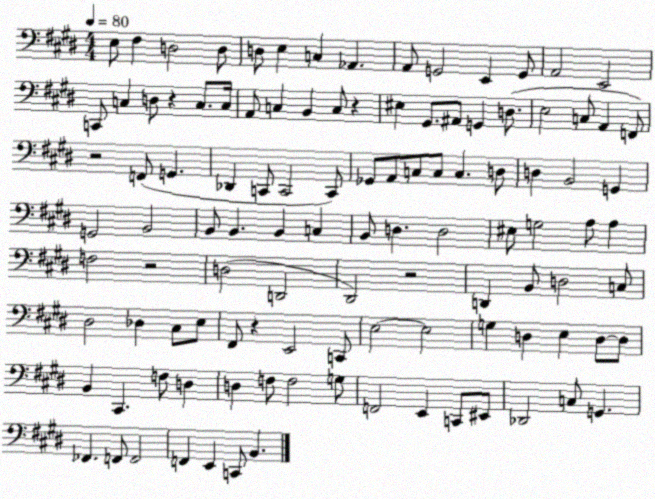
X:1
T:
M:4/4
L:1/8
Q:1/4=80
K:E clef=bass
E, F,2 =D,4 =D, | =D, E,2 =C,2 _A,,3 | A,, =G,,4 E,,2 =G,, | A,,4 E,,4 |
=C,, =C,2 =D, z2 =C,3/2 =C,/2 | A,, =C,2 B,,2 =C, z2 | ^E,2 G,,3/2 ^A,, =G,,2 (=D,3/2 | E,4 =C, A,,2 =F,,) |
z4 (=F,, =G,,3 | _D,,2 =C,, =C,,4 =C,,) | _G,, A,, =C, =C, =C,3 =D, | =D,2 B,,4 =G,,2 |
=G,,4 B,,4 | B,, B,,3 B,,2 =C,2 | B,, =D,3 =D,4 | ^E, =G,4 A, A,2 |
=F,4 z4 | (=D,4 =D,,4 | D,,4) z4 | =D,,2 B,, =D,4 =C, |
D,4 _D,2 C, E, | F,, z2 E,,4 =C,, | E,4- E,4 | =G,2 =D,2 E,2 =D,- =D, |
B,,2 C,,3 =F, =D,2 | =D,2 =F, =F,4 =G, | =F,,4 E,,2 =C,, ^E,, | _D,,4 =C, =G,,3 |
_F,,3 =F,, =F,,4 | =F,,2 E,,2 =C,, B,,3 |]